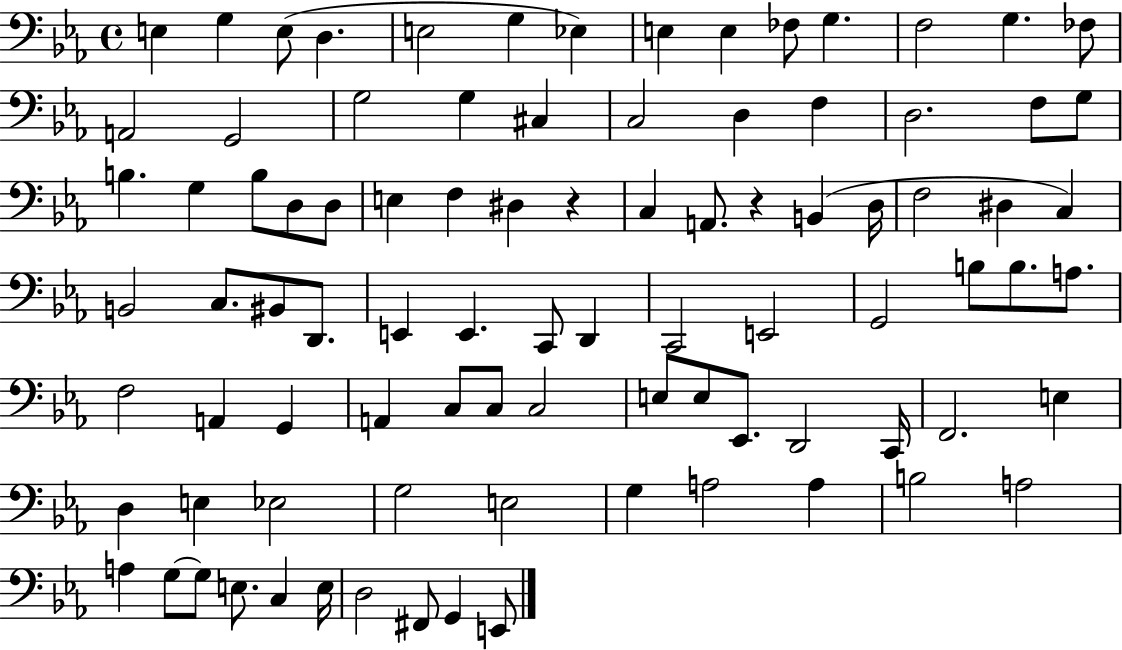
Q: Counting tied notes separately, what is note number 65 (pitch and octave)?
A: D2